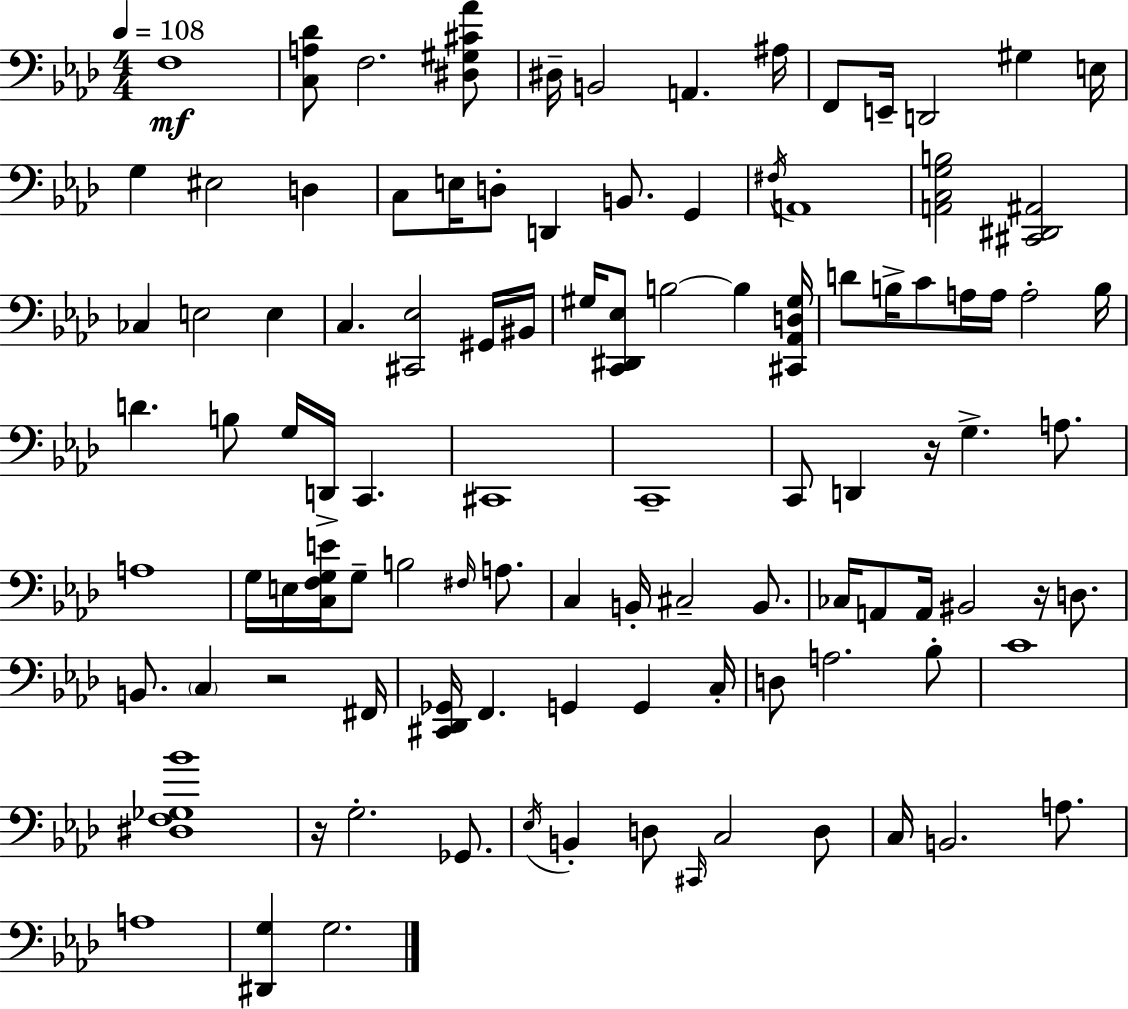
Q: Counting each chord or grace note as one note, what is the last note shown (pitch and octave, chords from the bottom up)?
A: G3